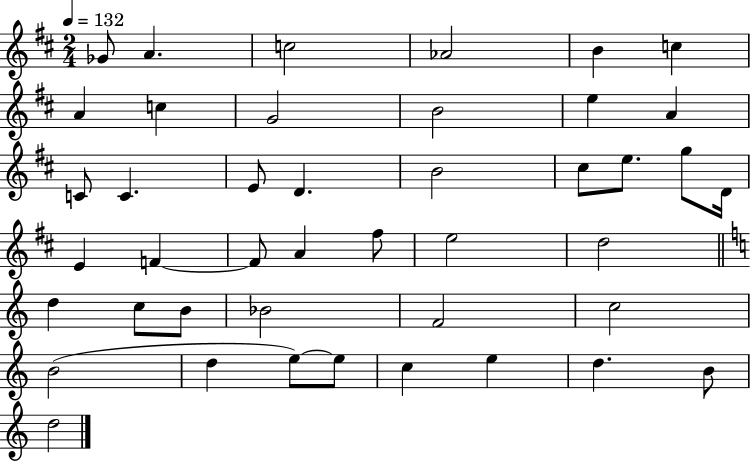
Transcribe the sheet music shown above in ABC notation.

X:1
T:
M:2/4
L:1/8
Q:1/4=132
K:D
_G A3 | =c4 | _A4 | B2 =c2 |
A2 =c2 | G4 | B4 | e2 A2 |
=C =C3 | E D3 | B4 | c e3/2 g D/2 |
E2 =F2- | =F A2 ^f | e4 | d4 ||
K:C
d2 c B | _B4 | F4 | c4 |
(B4 | d2 e-) e | c2 e2 | d3 B |
d4 |]